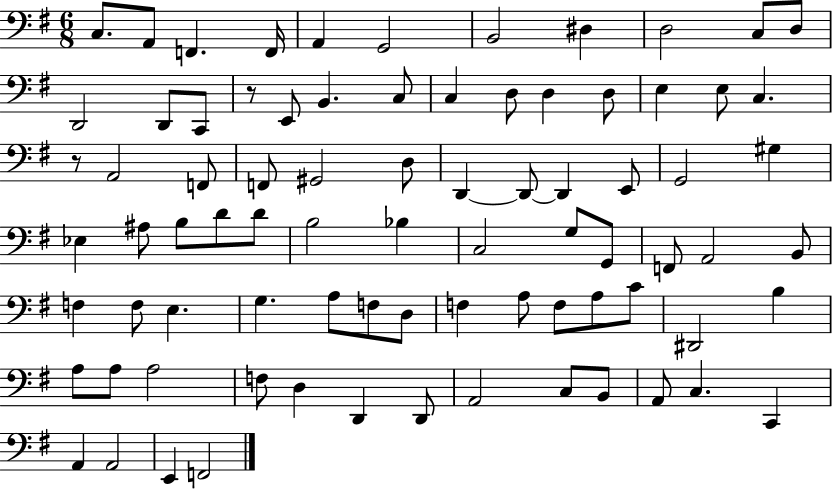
C3/e. A2/e F2/q. F2/s A2/q G2/h B2/h D#3/q D3/h C3/e D3/e D2/h D2/e C2/e R/e E2/e B2/q. C3/e C3/q D3/e D3/q D3/e E3/q E3/e C3/q. R/e A2/h F2/e F2/e G#2/h D3/e D2/q D2/e D2/q E2/e G2/h G#3/q Eb3/q A#3/e B3/e D4/e D4/e B3/h Bb3/q C3/h G3/e G2/e F2/e A2/h B2/e F3/q F3/e E3/q. G3/q. A3/e F3/e D3/e F3/q A3/e F3/e A3/e C4/e D#2/h B3/q A3/e A3/e A3/h F3/e D3/q D2/q D2/e A2/h C3/e B2/e A2/e C3/q. C2/q A2/q A2/h E2/q F2/h